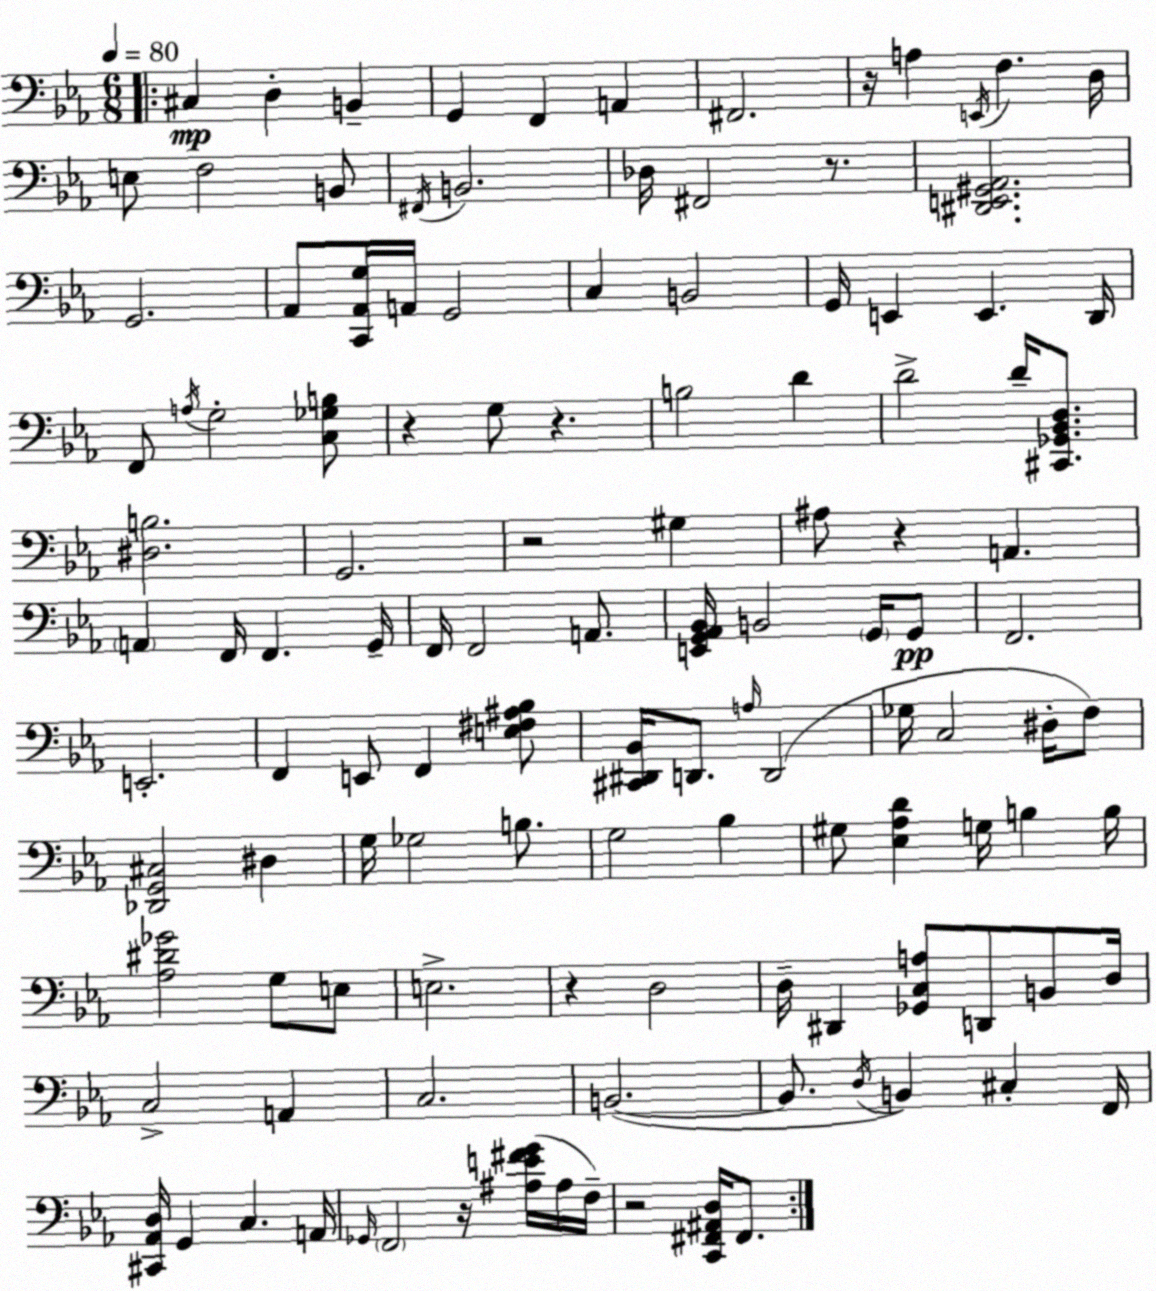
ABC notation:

X:1
T:
M:6/8
L:1/8
Q:1/4=80
K:Cm clef=bass
|: !mp!^C,2 .D,2 !tenuto!=B,,2 | G,,2 F,,2 =A,,2 | ^F,,6 | z/2 =A,2 {/=E,,/2} F,3 D,/2 |
=E, F,4 =B,, | {/^F,,/2} =B,,6 | _D,/2 ^F,,4 z3/2 | [^D,,=E,,^G,,A,,]6 |
G,,6 | A,, [C,,A,,G,]/2 =A,,/2 G,,4 | C,2 =B,,4 | G,,/2 =E,,2 =E,,3 D,,/2 |
F,, {/=A,/2} .G,4 [C,_G,=B,] | z2 G, z3 | =B,4 D2 | !accent!D4 !tenuto!D/2 [^C,,_G,,B,,D,]3/2 |
[^D,=B,]6 | G,,6 | z4 ^G,2 | ^A, z2 =A,,3 |
=A,,2 F,,/2 F,,3 !tenuto!G,,/2 | F,,/2 F,,4 =A,,3/2 | [=E,,G,,A,,B,,]/2 =B,,4 G,,/2 !pp!G,, | F,,6 |
.=E,,6 | F,,2 =E,, F,,2 [=E,^F,^A,B,] | [^C,,^D,,B,,]/2 =D,,3/2 {=A,/2} (=D,,4 | _G,/2 C,4 .^D,/2 F,) |
[_D,,G,,^C,]4 ^D,2 | G,/2 _G,4 =B,3/2 | G,4 B,2 | ^G, [E,A,D]2 =G,/2 =B,2 =B,/2 |
[A,^D_G]4 =G, =E, | !accent!=E,6 | z2 D,4 | !tenuto!D,/2 ^D,,2 [_G,,C,=A,] =D,, =B,, =D,/2 |
!accent!C,4 =A,,2 | C,6 | (=B,,6- | =B,,3/2 {/D,/2} =B,,2) .^C,2 F,,/2 |
[^C,,A,,D,]/2 G,,2 =C,3 =A,,/2 | {_G,,/2} F,,4 z/2 ([^A,=E^F=G]/2 ^A,/2 !tenuto!=F,/2) | z4 [C,,^F,,^A,,D,]/2 ^F,,3/2 :|